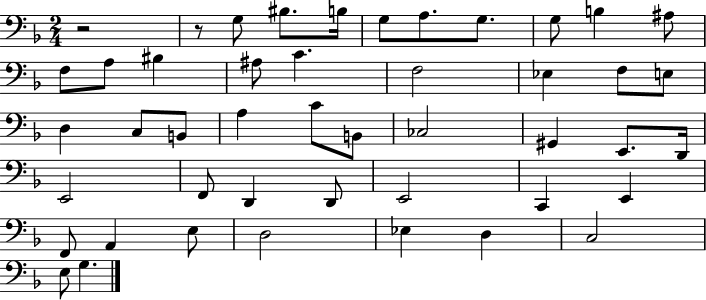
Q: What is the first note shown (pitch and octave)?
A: G3